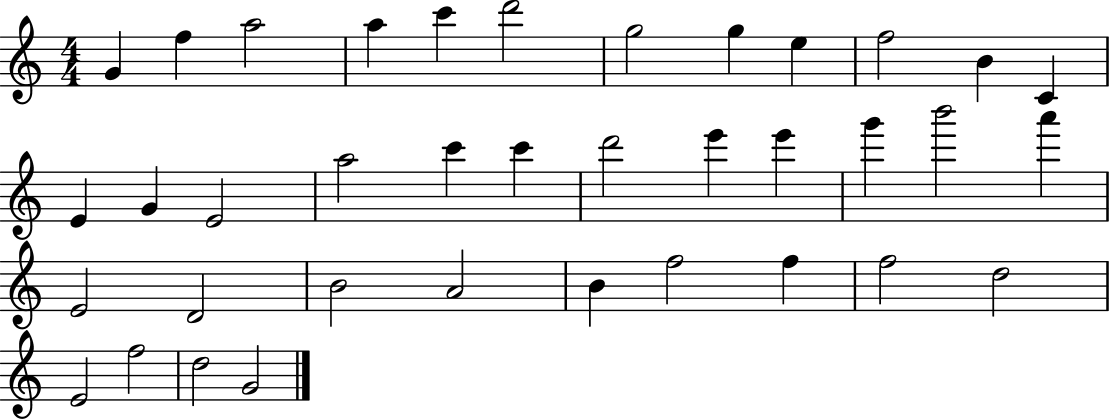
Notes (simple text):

G4/q F5/q A5/h A5/q C6/q D6/h G5/h G5/q E5/q F5/h B4/q C4/q E4/q G4/q E4/h A5/h C6/q C6/q D6/h E6/q E6/q G6/q B6/h A6/q E4/h D4/h B4/h A4/h B4/q F5/h F5/q F5/h D5/h E4/h F5/h D5/h G4/h